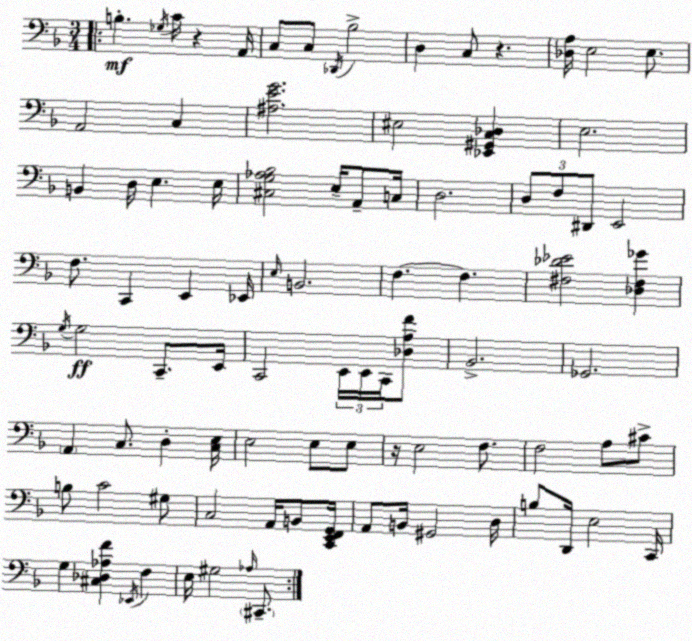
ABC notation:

X:1
T:
M:3/4
L:1/8
K:Dm clef=bass
|: !mf!.=B,3 {/_G,/2} C/2 z2 A,,/2 | C, C, {/_D,,/2} !accent!B,4 | D,2 C, z3 | [_D,A,]/2 E,4 E,3/2 |
A,,4 C,2 | [^A,EG]6 | ^E,4 [_E,,^G,,C,_D,]2 | E,6 |
=B,,2 D,/2 E,3 E,/2 | [^C,G,_A,B,]4 !tenuto!E,/2 !tenuto!=A,, =C,/2 | D,6 | (3D, F, ^D,, E,,4 |
F,3/2 C,,2 E,,2 _E,,/2 | {E,/2} =B,,6 | F,3- F,3 | [^F,_D_E]4 [_D,^F,_G]2 |
{/G,/2} !ff!G,4 !tenuto!C,,3/2 E,,/2 | C,,4 (3E,,/2 E,,/2 C,,/2 [_D,A,F] | !accent!B,,6 | _G,,6 |
A,,2 C,3/2 .D,2 [C,E,]/2 | E,4 E, E, | z/2 E,4 F,3/2 | F,4 A, !accent!^C |
=B, C4 ^G, | C,4 A,,/2 =B,, [C,,E,,F,,G,,]/2 | A,, =B,,/2 ^G,,4 D,/2 | =B, D,,/2 E,4 C,,/2 |
G,2 [^C,_D,_A,F]2 {/_E,,/2} F,2 | E,/2 ^G,4 {_A,/2} !tenuto!^C,,3/2 :|